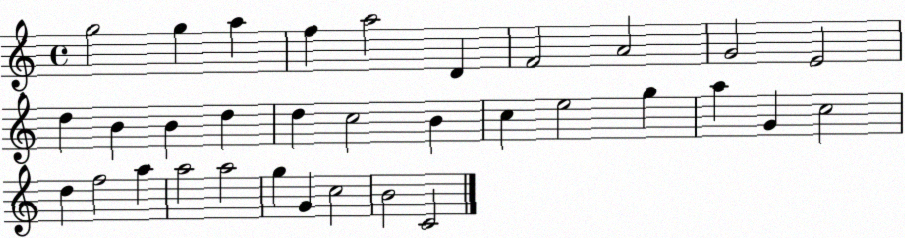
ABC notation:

X:1
T:
M:C
L:1/8
K:C
g4 g2 a2 | f2 a4 D2 | F4 A4 | G4 E4 |
d2 B2 B2 d2 | d2 c4 B2 | c2 e4 g2 | a2 G2 c4 |
d2 f4 a2 | a4 a4 | g2 G2 c4 | B4 C4 |]